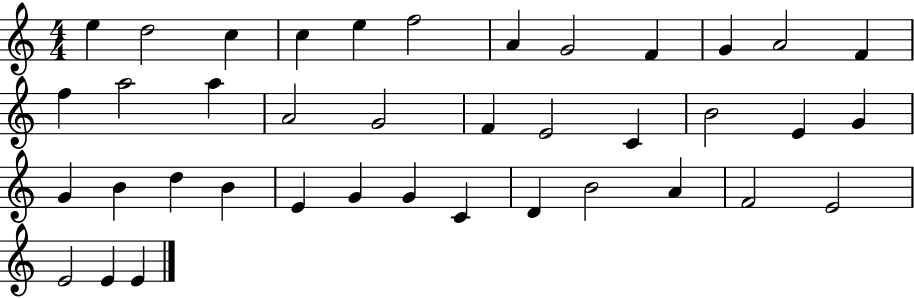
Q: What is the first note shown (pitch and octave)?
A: E5